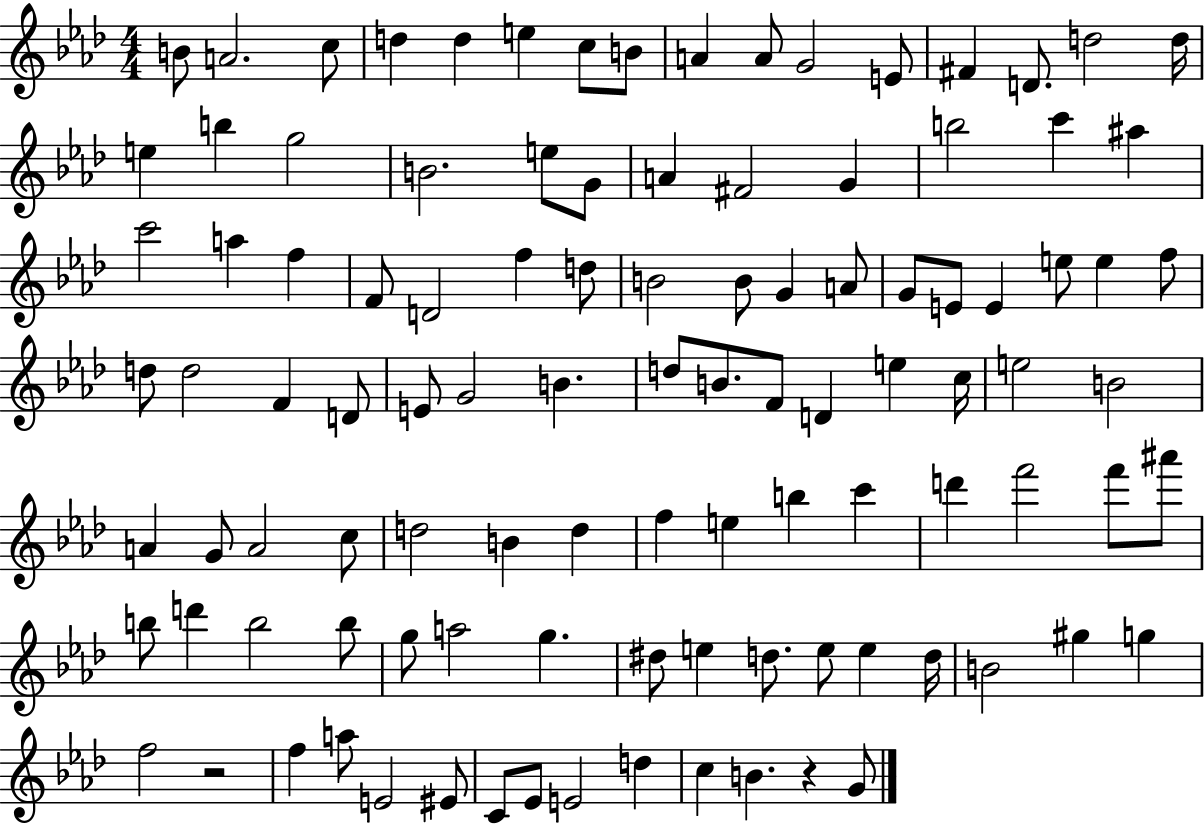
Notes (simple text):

B4/e A4/h. C5/e D5/q D5/q E5/q C5/e B4/e A4/q A4/e G4/h E4/e F#4/q D4/e. D5/h D5/s E5/q B5/q G5/h B4/h. E5/e G4/e A4/q F#4/h G4/q B5/h C6/q A#5/q C6/h A5/q F5/q F4/e D4/h F5/q D5/e B4/h B4/e G4/q A4/e G4/e E4/e E4/q E5/e E5/q F5/e D5/e D5/h F4/q D4/e E4/e G4/h B4/q. D5/e B4/e. F4/e D4/q E5/q C5/s E5/h B4/h A4/q G4/e A4/h C5/e D5/h B4/q D5/q F5/q E5/q B5/q C6/q D6/q F6/h F6/e A#6/e B5/e D6/q B5/h B5/e G5/e A5/h G5/q. D#5/e E5/q D5/e. E5/e E5/q D5/s B4/h G#5/q G5/q F5/h R/h F5/q A5/e E4/h E#4/e C4/e Eb4/e E4/h D5/q C5/q B4/q. R/q G4/e